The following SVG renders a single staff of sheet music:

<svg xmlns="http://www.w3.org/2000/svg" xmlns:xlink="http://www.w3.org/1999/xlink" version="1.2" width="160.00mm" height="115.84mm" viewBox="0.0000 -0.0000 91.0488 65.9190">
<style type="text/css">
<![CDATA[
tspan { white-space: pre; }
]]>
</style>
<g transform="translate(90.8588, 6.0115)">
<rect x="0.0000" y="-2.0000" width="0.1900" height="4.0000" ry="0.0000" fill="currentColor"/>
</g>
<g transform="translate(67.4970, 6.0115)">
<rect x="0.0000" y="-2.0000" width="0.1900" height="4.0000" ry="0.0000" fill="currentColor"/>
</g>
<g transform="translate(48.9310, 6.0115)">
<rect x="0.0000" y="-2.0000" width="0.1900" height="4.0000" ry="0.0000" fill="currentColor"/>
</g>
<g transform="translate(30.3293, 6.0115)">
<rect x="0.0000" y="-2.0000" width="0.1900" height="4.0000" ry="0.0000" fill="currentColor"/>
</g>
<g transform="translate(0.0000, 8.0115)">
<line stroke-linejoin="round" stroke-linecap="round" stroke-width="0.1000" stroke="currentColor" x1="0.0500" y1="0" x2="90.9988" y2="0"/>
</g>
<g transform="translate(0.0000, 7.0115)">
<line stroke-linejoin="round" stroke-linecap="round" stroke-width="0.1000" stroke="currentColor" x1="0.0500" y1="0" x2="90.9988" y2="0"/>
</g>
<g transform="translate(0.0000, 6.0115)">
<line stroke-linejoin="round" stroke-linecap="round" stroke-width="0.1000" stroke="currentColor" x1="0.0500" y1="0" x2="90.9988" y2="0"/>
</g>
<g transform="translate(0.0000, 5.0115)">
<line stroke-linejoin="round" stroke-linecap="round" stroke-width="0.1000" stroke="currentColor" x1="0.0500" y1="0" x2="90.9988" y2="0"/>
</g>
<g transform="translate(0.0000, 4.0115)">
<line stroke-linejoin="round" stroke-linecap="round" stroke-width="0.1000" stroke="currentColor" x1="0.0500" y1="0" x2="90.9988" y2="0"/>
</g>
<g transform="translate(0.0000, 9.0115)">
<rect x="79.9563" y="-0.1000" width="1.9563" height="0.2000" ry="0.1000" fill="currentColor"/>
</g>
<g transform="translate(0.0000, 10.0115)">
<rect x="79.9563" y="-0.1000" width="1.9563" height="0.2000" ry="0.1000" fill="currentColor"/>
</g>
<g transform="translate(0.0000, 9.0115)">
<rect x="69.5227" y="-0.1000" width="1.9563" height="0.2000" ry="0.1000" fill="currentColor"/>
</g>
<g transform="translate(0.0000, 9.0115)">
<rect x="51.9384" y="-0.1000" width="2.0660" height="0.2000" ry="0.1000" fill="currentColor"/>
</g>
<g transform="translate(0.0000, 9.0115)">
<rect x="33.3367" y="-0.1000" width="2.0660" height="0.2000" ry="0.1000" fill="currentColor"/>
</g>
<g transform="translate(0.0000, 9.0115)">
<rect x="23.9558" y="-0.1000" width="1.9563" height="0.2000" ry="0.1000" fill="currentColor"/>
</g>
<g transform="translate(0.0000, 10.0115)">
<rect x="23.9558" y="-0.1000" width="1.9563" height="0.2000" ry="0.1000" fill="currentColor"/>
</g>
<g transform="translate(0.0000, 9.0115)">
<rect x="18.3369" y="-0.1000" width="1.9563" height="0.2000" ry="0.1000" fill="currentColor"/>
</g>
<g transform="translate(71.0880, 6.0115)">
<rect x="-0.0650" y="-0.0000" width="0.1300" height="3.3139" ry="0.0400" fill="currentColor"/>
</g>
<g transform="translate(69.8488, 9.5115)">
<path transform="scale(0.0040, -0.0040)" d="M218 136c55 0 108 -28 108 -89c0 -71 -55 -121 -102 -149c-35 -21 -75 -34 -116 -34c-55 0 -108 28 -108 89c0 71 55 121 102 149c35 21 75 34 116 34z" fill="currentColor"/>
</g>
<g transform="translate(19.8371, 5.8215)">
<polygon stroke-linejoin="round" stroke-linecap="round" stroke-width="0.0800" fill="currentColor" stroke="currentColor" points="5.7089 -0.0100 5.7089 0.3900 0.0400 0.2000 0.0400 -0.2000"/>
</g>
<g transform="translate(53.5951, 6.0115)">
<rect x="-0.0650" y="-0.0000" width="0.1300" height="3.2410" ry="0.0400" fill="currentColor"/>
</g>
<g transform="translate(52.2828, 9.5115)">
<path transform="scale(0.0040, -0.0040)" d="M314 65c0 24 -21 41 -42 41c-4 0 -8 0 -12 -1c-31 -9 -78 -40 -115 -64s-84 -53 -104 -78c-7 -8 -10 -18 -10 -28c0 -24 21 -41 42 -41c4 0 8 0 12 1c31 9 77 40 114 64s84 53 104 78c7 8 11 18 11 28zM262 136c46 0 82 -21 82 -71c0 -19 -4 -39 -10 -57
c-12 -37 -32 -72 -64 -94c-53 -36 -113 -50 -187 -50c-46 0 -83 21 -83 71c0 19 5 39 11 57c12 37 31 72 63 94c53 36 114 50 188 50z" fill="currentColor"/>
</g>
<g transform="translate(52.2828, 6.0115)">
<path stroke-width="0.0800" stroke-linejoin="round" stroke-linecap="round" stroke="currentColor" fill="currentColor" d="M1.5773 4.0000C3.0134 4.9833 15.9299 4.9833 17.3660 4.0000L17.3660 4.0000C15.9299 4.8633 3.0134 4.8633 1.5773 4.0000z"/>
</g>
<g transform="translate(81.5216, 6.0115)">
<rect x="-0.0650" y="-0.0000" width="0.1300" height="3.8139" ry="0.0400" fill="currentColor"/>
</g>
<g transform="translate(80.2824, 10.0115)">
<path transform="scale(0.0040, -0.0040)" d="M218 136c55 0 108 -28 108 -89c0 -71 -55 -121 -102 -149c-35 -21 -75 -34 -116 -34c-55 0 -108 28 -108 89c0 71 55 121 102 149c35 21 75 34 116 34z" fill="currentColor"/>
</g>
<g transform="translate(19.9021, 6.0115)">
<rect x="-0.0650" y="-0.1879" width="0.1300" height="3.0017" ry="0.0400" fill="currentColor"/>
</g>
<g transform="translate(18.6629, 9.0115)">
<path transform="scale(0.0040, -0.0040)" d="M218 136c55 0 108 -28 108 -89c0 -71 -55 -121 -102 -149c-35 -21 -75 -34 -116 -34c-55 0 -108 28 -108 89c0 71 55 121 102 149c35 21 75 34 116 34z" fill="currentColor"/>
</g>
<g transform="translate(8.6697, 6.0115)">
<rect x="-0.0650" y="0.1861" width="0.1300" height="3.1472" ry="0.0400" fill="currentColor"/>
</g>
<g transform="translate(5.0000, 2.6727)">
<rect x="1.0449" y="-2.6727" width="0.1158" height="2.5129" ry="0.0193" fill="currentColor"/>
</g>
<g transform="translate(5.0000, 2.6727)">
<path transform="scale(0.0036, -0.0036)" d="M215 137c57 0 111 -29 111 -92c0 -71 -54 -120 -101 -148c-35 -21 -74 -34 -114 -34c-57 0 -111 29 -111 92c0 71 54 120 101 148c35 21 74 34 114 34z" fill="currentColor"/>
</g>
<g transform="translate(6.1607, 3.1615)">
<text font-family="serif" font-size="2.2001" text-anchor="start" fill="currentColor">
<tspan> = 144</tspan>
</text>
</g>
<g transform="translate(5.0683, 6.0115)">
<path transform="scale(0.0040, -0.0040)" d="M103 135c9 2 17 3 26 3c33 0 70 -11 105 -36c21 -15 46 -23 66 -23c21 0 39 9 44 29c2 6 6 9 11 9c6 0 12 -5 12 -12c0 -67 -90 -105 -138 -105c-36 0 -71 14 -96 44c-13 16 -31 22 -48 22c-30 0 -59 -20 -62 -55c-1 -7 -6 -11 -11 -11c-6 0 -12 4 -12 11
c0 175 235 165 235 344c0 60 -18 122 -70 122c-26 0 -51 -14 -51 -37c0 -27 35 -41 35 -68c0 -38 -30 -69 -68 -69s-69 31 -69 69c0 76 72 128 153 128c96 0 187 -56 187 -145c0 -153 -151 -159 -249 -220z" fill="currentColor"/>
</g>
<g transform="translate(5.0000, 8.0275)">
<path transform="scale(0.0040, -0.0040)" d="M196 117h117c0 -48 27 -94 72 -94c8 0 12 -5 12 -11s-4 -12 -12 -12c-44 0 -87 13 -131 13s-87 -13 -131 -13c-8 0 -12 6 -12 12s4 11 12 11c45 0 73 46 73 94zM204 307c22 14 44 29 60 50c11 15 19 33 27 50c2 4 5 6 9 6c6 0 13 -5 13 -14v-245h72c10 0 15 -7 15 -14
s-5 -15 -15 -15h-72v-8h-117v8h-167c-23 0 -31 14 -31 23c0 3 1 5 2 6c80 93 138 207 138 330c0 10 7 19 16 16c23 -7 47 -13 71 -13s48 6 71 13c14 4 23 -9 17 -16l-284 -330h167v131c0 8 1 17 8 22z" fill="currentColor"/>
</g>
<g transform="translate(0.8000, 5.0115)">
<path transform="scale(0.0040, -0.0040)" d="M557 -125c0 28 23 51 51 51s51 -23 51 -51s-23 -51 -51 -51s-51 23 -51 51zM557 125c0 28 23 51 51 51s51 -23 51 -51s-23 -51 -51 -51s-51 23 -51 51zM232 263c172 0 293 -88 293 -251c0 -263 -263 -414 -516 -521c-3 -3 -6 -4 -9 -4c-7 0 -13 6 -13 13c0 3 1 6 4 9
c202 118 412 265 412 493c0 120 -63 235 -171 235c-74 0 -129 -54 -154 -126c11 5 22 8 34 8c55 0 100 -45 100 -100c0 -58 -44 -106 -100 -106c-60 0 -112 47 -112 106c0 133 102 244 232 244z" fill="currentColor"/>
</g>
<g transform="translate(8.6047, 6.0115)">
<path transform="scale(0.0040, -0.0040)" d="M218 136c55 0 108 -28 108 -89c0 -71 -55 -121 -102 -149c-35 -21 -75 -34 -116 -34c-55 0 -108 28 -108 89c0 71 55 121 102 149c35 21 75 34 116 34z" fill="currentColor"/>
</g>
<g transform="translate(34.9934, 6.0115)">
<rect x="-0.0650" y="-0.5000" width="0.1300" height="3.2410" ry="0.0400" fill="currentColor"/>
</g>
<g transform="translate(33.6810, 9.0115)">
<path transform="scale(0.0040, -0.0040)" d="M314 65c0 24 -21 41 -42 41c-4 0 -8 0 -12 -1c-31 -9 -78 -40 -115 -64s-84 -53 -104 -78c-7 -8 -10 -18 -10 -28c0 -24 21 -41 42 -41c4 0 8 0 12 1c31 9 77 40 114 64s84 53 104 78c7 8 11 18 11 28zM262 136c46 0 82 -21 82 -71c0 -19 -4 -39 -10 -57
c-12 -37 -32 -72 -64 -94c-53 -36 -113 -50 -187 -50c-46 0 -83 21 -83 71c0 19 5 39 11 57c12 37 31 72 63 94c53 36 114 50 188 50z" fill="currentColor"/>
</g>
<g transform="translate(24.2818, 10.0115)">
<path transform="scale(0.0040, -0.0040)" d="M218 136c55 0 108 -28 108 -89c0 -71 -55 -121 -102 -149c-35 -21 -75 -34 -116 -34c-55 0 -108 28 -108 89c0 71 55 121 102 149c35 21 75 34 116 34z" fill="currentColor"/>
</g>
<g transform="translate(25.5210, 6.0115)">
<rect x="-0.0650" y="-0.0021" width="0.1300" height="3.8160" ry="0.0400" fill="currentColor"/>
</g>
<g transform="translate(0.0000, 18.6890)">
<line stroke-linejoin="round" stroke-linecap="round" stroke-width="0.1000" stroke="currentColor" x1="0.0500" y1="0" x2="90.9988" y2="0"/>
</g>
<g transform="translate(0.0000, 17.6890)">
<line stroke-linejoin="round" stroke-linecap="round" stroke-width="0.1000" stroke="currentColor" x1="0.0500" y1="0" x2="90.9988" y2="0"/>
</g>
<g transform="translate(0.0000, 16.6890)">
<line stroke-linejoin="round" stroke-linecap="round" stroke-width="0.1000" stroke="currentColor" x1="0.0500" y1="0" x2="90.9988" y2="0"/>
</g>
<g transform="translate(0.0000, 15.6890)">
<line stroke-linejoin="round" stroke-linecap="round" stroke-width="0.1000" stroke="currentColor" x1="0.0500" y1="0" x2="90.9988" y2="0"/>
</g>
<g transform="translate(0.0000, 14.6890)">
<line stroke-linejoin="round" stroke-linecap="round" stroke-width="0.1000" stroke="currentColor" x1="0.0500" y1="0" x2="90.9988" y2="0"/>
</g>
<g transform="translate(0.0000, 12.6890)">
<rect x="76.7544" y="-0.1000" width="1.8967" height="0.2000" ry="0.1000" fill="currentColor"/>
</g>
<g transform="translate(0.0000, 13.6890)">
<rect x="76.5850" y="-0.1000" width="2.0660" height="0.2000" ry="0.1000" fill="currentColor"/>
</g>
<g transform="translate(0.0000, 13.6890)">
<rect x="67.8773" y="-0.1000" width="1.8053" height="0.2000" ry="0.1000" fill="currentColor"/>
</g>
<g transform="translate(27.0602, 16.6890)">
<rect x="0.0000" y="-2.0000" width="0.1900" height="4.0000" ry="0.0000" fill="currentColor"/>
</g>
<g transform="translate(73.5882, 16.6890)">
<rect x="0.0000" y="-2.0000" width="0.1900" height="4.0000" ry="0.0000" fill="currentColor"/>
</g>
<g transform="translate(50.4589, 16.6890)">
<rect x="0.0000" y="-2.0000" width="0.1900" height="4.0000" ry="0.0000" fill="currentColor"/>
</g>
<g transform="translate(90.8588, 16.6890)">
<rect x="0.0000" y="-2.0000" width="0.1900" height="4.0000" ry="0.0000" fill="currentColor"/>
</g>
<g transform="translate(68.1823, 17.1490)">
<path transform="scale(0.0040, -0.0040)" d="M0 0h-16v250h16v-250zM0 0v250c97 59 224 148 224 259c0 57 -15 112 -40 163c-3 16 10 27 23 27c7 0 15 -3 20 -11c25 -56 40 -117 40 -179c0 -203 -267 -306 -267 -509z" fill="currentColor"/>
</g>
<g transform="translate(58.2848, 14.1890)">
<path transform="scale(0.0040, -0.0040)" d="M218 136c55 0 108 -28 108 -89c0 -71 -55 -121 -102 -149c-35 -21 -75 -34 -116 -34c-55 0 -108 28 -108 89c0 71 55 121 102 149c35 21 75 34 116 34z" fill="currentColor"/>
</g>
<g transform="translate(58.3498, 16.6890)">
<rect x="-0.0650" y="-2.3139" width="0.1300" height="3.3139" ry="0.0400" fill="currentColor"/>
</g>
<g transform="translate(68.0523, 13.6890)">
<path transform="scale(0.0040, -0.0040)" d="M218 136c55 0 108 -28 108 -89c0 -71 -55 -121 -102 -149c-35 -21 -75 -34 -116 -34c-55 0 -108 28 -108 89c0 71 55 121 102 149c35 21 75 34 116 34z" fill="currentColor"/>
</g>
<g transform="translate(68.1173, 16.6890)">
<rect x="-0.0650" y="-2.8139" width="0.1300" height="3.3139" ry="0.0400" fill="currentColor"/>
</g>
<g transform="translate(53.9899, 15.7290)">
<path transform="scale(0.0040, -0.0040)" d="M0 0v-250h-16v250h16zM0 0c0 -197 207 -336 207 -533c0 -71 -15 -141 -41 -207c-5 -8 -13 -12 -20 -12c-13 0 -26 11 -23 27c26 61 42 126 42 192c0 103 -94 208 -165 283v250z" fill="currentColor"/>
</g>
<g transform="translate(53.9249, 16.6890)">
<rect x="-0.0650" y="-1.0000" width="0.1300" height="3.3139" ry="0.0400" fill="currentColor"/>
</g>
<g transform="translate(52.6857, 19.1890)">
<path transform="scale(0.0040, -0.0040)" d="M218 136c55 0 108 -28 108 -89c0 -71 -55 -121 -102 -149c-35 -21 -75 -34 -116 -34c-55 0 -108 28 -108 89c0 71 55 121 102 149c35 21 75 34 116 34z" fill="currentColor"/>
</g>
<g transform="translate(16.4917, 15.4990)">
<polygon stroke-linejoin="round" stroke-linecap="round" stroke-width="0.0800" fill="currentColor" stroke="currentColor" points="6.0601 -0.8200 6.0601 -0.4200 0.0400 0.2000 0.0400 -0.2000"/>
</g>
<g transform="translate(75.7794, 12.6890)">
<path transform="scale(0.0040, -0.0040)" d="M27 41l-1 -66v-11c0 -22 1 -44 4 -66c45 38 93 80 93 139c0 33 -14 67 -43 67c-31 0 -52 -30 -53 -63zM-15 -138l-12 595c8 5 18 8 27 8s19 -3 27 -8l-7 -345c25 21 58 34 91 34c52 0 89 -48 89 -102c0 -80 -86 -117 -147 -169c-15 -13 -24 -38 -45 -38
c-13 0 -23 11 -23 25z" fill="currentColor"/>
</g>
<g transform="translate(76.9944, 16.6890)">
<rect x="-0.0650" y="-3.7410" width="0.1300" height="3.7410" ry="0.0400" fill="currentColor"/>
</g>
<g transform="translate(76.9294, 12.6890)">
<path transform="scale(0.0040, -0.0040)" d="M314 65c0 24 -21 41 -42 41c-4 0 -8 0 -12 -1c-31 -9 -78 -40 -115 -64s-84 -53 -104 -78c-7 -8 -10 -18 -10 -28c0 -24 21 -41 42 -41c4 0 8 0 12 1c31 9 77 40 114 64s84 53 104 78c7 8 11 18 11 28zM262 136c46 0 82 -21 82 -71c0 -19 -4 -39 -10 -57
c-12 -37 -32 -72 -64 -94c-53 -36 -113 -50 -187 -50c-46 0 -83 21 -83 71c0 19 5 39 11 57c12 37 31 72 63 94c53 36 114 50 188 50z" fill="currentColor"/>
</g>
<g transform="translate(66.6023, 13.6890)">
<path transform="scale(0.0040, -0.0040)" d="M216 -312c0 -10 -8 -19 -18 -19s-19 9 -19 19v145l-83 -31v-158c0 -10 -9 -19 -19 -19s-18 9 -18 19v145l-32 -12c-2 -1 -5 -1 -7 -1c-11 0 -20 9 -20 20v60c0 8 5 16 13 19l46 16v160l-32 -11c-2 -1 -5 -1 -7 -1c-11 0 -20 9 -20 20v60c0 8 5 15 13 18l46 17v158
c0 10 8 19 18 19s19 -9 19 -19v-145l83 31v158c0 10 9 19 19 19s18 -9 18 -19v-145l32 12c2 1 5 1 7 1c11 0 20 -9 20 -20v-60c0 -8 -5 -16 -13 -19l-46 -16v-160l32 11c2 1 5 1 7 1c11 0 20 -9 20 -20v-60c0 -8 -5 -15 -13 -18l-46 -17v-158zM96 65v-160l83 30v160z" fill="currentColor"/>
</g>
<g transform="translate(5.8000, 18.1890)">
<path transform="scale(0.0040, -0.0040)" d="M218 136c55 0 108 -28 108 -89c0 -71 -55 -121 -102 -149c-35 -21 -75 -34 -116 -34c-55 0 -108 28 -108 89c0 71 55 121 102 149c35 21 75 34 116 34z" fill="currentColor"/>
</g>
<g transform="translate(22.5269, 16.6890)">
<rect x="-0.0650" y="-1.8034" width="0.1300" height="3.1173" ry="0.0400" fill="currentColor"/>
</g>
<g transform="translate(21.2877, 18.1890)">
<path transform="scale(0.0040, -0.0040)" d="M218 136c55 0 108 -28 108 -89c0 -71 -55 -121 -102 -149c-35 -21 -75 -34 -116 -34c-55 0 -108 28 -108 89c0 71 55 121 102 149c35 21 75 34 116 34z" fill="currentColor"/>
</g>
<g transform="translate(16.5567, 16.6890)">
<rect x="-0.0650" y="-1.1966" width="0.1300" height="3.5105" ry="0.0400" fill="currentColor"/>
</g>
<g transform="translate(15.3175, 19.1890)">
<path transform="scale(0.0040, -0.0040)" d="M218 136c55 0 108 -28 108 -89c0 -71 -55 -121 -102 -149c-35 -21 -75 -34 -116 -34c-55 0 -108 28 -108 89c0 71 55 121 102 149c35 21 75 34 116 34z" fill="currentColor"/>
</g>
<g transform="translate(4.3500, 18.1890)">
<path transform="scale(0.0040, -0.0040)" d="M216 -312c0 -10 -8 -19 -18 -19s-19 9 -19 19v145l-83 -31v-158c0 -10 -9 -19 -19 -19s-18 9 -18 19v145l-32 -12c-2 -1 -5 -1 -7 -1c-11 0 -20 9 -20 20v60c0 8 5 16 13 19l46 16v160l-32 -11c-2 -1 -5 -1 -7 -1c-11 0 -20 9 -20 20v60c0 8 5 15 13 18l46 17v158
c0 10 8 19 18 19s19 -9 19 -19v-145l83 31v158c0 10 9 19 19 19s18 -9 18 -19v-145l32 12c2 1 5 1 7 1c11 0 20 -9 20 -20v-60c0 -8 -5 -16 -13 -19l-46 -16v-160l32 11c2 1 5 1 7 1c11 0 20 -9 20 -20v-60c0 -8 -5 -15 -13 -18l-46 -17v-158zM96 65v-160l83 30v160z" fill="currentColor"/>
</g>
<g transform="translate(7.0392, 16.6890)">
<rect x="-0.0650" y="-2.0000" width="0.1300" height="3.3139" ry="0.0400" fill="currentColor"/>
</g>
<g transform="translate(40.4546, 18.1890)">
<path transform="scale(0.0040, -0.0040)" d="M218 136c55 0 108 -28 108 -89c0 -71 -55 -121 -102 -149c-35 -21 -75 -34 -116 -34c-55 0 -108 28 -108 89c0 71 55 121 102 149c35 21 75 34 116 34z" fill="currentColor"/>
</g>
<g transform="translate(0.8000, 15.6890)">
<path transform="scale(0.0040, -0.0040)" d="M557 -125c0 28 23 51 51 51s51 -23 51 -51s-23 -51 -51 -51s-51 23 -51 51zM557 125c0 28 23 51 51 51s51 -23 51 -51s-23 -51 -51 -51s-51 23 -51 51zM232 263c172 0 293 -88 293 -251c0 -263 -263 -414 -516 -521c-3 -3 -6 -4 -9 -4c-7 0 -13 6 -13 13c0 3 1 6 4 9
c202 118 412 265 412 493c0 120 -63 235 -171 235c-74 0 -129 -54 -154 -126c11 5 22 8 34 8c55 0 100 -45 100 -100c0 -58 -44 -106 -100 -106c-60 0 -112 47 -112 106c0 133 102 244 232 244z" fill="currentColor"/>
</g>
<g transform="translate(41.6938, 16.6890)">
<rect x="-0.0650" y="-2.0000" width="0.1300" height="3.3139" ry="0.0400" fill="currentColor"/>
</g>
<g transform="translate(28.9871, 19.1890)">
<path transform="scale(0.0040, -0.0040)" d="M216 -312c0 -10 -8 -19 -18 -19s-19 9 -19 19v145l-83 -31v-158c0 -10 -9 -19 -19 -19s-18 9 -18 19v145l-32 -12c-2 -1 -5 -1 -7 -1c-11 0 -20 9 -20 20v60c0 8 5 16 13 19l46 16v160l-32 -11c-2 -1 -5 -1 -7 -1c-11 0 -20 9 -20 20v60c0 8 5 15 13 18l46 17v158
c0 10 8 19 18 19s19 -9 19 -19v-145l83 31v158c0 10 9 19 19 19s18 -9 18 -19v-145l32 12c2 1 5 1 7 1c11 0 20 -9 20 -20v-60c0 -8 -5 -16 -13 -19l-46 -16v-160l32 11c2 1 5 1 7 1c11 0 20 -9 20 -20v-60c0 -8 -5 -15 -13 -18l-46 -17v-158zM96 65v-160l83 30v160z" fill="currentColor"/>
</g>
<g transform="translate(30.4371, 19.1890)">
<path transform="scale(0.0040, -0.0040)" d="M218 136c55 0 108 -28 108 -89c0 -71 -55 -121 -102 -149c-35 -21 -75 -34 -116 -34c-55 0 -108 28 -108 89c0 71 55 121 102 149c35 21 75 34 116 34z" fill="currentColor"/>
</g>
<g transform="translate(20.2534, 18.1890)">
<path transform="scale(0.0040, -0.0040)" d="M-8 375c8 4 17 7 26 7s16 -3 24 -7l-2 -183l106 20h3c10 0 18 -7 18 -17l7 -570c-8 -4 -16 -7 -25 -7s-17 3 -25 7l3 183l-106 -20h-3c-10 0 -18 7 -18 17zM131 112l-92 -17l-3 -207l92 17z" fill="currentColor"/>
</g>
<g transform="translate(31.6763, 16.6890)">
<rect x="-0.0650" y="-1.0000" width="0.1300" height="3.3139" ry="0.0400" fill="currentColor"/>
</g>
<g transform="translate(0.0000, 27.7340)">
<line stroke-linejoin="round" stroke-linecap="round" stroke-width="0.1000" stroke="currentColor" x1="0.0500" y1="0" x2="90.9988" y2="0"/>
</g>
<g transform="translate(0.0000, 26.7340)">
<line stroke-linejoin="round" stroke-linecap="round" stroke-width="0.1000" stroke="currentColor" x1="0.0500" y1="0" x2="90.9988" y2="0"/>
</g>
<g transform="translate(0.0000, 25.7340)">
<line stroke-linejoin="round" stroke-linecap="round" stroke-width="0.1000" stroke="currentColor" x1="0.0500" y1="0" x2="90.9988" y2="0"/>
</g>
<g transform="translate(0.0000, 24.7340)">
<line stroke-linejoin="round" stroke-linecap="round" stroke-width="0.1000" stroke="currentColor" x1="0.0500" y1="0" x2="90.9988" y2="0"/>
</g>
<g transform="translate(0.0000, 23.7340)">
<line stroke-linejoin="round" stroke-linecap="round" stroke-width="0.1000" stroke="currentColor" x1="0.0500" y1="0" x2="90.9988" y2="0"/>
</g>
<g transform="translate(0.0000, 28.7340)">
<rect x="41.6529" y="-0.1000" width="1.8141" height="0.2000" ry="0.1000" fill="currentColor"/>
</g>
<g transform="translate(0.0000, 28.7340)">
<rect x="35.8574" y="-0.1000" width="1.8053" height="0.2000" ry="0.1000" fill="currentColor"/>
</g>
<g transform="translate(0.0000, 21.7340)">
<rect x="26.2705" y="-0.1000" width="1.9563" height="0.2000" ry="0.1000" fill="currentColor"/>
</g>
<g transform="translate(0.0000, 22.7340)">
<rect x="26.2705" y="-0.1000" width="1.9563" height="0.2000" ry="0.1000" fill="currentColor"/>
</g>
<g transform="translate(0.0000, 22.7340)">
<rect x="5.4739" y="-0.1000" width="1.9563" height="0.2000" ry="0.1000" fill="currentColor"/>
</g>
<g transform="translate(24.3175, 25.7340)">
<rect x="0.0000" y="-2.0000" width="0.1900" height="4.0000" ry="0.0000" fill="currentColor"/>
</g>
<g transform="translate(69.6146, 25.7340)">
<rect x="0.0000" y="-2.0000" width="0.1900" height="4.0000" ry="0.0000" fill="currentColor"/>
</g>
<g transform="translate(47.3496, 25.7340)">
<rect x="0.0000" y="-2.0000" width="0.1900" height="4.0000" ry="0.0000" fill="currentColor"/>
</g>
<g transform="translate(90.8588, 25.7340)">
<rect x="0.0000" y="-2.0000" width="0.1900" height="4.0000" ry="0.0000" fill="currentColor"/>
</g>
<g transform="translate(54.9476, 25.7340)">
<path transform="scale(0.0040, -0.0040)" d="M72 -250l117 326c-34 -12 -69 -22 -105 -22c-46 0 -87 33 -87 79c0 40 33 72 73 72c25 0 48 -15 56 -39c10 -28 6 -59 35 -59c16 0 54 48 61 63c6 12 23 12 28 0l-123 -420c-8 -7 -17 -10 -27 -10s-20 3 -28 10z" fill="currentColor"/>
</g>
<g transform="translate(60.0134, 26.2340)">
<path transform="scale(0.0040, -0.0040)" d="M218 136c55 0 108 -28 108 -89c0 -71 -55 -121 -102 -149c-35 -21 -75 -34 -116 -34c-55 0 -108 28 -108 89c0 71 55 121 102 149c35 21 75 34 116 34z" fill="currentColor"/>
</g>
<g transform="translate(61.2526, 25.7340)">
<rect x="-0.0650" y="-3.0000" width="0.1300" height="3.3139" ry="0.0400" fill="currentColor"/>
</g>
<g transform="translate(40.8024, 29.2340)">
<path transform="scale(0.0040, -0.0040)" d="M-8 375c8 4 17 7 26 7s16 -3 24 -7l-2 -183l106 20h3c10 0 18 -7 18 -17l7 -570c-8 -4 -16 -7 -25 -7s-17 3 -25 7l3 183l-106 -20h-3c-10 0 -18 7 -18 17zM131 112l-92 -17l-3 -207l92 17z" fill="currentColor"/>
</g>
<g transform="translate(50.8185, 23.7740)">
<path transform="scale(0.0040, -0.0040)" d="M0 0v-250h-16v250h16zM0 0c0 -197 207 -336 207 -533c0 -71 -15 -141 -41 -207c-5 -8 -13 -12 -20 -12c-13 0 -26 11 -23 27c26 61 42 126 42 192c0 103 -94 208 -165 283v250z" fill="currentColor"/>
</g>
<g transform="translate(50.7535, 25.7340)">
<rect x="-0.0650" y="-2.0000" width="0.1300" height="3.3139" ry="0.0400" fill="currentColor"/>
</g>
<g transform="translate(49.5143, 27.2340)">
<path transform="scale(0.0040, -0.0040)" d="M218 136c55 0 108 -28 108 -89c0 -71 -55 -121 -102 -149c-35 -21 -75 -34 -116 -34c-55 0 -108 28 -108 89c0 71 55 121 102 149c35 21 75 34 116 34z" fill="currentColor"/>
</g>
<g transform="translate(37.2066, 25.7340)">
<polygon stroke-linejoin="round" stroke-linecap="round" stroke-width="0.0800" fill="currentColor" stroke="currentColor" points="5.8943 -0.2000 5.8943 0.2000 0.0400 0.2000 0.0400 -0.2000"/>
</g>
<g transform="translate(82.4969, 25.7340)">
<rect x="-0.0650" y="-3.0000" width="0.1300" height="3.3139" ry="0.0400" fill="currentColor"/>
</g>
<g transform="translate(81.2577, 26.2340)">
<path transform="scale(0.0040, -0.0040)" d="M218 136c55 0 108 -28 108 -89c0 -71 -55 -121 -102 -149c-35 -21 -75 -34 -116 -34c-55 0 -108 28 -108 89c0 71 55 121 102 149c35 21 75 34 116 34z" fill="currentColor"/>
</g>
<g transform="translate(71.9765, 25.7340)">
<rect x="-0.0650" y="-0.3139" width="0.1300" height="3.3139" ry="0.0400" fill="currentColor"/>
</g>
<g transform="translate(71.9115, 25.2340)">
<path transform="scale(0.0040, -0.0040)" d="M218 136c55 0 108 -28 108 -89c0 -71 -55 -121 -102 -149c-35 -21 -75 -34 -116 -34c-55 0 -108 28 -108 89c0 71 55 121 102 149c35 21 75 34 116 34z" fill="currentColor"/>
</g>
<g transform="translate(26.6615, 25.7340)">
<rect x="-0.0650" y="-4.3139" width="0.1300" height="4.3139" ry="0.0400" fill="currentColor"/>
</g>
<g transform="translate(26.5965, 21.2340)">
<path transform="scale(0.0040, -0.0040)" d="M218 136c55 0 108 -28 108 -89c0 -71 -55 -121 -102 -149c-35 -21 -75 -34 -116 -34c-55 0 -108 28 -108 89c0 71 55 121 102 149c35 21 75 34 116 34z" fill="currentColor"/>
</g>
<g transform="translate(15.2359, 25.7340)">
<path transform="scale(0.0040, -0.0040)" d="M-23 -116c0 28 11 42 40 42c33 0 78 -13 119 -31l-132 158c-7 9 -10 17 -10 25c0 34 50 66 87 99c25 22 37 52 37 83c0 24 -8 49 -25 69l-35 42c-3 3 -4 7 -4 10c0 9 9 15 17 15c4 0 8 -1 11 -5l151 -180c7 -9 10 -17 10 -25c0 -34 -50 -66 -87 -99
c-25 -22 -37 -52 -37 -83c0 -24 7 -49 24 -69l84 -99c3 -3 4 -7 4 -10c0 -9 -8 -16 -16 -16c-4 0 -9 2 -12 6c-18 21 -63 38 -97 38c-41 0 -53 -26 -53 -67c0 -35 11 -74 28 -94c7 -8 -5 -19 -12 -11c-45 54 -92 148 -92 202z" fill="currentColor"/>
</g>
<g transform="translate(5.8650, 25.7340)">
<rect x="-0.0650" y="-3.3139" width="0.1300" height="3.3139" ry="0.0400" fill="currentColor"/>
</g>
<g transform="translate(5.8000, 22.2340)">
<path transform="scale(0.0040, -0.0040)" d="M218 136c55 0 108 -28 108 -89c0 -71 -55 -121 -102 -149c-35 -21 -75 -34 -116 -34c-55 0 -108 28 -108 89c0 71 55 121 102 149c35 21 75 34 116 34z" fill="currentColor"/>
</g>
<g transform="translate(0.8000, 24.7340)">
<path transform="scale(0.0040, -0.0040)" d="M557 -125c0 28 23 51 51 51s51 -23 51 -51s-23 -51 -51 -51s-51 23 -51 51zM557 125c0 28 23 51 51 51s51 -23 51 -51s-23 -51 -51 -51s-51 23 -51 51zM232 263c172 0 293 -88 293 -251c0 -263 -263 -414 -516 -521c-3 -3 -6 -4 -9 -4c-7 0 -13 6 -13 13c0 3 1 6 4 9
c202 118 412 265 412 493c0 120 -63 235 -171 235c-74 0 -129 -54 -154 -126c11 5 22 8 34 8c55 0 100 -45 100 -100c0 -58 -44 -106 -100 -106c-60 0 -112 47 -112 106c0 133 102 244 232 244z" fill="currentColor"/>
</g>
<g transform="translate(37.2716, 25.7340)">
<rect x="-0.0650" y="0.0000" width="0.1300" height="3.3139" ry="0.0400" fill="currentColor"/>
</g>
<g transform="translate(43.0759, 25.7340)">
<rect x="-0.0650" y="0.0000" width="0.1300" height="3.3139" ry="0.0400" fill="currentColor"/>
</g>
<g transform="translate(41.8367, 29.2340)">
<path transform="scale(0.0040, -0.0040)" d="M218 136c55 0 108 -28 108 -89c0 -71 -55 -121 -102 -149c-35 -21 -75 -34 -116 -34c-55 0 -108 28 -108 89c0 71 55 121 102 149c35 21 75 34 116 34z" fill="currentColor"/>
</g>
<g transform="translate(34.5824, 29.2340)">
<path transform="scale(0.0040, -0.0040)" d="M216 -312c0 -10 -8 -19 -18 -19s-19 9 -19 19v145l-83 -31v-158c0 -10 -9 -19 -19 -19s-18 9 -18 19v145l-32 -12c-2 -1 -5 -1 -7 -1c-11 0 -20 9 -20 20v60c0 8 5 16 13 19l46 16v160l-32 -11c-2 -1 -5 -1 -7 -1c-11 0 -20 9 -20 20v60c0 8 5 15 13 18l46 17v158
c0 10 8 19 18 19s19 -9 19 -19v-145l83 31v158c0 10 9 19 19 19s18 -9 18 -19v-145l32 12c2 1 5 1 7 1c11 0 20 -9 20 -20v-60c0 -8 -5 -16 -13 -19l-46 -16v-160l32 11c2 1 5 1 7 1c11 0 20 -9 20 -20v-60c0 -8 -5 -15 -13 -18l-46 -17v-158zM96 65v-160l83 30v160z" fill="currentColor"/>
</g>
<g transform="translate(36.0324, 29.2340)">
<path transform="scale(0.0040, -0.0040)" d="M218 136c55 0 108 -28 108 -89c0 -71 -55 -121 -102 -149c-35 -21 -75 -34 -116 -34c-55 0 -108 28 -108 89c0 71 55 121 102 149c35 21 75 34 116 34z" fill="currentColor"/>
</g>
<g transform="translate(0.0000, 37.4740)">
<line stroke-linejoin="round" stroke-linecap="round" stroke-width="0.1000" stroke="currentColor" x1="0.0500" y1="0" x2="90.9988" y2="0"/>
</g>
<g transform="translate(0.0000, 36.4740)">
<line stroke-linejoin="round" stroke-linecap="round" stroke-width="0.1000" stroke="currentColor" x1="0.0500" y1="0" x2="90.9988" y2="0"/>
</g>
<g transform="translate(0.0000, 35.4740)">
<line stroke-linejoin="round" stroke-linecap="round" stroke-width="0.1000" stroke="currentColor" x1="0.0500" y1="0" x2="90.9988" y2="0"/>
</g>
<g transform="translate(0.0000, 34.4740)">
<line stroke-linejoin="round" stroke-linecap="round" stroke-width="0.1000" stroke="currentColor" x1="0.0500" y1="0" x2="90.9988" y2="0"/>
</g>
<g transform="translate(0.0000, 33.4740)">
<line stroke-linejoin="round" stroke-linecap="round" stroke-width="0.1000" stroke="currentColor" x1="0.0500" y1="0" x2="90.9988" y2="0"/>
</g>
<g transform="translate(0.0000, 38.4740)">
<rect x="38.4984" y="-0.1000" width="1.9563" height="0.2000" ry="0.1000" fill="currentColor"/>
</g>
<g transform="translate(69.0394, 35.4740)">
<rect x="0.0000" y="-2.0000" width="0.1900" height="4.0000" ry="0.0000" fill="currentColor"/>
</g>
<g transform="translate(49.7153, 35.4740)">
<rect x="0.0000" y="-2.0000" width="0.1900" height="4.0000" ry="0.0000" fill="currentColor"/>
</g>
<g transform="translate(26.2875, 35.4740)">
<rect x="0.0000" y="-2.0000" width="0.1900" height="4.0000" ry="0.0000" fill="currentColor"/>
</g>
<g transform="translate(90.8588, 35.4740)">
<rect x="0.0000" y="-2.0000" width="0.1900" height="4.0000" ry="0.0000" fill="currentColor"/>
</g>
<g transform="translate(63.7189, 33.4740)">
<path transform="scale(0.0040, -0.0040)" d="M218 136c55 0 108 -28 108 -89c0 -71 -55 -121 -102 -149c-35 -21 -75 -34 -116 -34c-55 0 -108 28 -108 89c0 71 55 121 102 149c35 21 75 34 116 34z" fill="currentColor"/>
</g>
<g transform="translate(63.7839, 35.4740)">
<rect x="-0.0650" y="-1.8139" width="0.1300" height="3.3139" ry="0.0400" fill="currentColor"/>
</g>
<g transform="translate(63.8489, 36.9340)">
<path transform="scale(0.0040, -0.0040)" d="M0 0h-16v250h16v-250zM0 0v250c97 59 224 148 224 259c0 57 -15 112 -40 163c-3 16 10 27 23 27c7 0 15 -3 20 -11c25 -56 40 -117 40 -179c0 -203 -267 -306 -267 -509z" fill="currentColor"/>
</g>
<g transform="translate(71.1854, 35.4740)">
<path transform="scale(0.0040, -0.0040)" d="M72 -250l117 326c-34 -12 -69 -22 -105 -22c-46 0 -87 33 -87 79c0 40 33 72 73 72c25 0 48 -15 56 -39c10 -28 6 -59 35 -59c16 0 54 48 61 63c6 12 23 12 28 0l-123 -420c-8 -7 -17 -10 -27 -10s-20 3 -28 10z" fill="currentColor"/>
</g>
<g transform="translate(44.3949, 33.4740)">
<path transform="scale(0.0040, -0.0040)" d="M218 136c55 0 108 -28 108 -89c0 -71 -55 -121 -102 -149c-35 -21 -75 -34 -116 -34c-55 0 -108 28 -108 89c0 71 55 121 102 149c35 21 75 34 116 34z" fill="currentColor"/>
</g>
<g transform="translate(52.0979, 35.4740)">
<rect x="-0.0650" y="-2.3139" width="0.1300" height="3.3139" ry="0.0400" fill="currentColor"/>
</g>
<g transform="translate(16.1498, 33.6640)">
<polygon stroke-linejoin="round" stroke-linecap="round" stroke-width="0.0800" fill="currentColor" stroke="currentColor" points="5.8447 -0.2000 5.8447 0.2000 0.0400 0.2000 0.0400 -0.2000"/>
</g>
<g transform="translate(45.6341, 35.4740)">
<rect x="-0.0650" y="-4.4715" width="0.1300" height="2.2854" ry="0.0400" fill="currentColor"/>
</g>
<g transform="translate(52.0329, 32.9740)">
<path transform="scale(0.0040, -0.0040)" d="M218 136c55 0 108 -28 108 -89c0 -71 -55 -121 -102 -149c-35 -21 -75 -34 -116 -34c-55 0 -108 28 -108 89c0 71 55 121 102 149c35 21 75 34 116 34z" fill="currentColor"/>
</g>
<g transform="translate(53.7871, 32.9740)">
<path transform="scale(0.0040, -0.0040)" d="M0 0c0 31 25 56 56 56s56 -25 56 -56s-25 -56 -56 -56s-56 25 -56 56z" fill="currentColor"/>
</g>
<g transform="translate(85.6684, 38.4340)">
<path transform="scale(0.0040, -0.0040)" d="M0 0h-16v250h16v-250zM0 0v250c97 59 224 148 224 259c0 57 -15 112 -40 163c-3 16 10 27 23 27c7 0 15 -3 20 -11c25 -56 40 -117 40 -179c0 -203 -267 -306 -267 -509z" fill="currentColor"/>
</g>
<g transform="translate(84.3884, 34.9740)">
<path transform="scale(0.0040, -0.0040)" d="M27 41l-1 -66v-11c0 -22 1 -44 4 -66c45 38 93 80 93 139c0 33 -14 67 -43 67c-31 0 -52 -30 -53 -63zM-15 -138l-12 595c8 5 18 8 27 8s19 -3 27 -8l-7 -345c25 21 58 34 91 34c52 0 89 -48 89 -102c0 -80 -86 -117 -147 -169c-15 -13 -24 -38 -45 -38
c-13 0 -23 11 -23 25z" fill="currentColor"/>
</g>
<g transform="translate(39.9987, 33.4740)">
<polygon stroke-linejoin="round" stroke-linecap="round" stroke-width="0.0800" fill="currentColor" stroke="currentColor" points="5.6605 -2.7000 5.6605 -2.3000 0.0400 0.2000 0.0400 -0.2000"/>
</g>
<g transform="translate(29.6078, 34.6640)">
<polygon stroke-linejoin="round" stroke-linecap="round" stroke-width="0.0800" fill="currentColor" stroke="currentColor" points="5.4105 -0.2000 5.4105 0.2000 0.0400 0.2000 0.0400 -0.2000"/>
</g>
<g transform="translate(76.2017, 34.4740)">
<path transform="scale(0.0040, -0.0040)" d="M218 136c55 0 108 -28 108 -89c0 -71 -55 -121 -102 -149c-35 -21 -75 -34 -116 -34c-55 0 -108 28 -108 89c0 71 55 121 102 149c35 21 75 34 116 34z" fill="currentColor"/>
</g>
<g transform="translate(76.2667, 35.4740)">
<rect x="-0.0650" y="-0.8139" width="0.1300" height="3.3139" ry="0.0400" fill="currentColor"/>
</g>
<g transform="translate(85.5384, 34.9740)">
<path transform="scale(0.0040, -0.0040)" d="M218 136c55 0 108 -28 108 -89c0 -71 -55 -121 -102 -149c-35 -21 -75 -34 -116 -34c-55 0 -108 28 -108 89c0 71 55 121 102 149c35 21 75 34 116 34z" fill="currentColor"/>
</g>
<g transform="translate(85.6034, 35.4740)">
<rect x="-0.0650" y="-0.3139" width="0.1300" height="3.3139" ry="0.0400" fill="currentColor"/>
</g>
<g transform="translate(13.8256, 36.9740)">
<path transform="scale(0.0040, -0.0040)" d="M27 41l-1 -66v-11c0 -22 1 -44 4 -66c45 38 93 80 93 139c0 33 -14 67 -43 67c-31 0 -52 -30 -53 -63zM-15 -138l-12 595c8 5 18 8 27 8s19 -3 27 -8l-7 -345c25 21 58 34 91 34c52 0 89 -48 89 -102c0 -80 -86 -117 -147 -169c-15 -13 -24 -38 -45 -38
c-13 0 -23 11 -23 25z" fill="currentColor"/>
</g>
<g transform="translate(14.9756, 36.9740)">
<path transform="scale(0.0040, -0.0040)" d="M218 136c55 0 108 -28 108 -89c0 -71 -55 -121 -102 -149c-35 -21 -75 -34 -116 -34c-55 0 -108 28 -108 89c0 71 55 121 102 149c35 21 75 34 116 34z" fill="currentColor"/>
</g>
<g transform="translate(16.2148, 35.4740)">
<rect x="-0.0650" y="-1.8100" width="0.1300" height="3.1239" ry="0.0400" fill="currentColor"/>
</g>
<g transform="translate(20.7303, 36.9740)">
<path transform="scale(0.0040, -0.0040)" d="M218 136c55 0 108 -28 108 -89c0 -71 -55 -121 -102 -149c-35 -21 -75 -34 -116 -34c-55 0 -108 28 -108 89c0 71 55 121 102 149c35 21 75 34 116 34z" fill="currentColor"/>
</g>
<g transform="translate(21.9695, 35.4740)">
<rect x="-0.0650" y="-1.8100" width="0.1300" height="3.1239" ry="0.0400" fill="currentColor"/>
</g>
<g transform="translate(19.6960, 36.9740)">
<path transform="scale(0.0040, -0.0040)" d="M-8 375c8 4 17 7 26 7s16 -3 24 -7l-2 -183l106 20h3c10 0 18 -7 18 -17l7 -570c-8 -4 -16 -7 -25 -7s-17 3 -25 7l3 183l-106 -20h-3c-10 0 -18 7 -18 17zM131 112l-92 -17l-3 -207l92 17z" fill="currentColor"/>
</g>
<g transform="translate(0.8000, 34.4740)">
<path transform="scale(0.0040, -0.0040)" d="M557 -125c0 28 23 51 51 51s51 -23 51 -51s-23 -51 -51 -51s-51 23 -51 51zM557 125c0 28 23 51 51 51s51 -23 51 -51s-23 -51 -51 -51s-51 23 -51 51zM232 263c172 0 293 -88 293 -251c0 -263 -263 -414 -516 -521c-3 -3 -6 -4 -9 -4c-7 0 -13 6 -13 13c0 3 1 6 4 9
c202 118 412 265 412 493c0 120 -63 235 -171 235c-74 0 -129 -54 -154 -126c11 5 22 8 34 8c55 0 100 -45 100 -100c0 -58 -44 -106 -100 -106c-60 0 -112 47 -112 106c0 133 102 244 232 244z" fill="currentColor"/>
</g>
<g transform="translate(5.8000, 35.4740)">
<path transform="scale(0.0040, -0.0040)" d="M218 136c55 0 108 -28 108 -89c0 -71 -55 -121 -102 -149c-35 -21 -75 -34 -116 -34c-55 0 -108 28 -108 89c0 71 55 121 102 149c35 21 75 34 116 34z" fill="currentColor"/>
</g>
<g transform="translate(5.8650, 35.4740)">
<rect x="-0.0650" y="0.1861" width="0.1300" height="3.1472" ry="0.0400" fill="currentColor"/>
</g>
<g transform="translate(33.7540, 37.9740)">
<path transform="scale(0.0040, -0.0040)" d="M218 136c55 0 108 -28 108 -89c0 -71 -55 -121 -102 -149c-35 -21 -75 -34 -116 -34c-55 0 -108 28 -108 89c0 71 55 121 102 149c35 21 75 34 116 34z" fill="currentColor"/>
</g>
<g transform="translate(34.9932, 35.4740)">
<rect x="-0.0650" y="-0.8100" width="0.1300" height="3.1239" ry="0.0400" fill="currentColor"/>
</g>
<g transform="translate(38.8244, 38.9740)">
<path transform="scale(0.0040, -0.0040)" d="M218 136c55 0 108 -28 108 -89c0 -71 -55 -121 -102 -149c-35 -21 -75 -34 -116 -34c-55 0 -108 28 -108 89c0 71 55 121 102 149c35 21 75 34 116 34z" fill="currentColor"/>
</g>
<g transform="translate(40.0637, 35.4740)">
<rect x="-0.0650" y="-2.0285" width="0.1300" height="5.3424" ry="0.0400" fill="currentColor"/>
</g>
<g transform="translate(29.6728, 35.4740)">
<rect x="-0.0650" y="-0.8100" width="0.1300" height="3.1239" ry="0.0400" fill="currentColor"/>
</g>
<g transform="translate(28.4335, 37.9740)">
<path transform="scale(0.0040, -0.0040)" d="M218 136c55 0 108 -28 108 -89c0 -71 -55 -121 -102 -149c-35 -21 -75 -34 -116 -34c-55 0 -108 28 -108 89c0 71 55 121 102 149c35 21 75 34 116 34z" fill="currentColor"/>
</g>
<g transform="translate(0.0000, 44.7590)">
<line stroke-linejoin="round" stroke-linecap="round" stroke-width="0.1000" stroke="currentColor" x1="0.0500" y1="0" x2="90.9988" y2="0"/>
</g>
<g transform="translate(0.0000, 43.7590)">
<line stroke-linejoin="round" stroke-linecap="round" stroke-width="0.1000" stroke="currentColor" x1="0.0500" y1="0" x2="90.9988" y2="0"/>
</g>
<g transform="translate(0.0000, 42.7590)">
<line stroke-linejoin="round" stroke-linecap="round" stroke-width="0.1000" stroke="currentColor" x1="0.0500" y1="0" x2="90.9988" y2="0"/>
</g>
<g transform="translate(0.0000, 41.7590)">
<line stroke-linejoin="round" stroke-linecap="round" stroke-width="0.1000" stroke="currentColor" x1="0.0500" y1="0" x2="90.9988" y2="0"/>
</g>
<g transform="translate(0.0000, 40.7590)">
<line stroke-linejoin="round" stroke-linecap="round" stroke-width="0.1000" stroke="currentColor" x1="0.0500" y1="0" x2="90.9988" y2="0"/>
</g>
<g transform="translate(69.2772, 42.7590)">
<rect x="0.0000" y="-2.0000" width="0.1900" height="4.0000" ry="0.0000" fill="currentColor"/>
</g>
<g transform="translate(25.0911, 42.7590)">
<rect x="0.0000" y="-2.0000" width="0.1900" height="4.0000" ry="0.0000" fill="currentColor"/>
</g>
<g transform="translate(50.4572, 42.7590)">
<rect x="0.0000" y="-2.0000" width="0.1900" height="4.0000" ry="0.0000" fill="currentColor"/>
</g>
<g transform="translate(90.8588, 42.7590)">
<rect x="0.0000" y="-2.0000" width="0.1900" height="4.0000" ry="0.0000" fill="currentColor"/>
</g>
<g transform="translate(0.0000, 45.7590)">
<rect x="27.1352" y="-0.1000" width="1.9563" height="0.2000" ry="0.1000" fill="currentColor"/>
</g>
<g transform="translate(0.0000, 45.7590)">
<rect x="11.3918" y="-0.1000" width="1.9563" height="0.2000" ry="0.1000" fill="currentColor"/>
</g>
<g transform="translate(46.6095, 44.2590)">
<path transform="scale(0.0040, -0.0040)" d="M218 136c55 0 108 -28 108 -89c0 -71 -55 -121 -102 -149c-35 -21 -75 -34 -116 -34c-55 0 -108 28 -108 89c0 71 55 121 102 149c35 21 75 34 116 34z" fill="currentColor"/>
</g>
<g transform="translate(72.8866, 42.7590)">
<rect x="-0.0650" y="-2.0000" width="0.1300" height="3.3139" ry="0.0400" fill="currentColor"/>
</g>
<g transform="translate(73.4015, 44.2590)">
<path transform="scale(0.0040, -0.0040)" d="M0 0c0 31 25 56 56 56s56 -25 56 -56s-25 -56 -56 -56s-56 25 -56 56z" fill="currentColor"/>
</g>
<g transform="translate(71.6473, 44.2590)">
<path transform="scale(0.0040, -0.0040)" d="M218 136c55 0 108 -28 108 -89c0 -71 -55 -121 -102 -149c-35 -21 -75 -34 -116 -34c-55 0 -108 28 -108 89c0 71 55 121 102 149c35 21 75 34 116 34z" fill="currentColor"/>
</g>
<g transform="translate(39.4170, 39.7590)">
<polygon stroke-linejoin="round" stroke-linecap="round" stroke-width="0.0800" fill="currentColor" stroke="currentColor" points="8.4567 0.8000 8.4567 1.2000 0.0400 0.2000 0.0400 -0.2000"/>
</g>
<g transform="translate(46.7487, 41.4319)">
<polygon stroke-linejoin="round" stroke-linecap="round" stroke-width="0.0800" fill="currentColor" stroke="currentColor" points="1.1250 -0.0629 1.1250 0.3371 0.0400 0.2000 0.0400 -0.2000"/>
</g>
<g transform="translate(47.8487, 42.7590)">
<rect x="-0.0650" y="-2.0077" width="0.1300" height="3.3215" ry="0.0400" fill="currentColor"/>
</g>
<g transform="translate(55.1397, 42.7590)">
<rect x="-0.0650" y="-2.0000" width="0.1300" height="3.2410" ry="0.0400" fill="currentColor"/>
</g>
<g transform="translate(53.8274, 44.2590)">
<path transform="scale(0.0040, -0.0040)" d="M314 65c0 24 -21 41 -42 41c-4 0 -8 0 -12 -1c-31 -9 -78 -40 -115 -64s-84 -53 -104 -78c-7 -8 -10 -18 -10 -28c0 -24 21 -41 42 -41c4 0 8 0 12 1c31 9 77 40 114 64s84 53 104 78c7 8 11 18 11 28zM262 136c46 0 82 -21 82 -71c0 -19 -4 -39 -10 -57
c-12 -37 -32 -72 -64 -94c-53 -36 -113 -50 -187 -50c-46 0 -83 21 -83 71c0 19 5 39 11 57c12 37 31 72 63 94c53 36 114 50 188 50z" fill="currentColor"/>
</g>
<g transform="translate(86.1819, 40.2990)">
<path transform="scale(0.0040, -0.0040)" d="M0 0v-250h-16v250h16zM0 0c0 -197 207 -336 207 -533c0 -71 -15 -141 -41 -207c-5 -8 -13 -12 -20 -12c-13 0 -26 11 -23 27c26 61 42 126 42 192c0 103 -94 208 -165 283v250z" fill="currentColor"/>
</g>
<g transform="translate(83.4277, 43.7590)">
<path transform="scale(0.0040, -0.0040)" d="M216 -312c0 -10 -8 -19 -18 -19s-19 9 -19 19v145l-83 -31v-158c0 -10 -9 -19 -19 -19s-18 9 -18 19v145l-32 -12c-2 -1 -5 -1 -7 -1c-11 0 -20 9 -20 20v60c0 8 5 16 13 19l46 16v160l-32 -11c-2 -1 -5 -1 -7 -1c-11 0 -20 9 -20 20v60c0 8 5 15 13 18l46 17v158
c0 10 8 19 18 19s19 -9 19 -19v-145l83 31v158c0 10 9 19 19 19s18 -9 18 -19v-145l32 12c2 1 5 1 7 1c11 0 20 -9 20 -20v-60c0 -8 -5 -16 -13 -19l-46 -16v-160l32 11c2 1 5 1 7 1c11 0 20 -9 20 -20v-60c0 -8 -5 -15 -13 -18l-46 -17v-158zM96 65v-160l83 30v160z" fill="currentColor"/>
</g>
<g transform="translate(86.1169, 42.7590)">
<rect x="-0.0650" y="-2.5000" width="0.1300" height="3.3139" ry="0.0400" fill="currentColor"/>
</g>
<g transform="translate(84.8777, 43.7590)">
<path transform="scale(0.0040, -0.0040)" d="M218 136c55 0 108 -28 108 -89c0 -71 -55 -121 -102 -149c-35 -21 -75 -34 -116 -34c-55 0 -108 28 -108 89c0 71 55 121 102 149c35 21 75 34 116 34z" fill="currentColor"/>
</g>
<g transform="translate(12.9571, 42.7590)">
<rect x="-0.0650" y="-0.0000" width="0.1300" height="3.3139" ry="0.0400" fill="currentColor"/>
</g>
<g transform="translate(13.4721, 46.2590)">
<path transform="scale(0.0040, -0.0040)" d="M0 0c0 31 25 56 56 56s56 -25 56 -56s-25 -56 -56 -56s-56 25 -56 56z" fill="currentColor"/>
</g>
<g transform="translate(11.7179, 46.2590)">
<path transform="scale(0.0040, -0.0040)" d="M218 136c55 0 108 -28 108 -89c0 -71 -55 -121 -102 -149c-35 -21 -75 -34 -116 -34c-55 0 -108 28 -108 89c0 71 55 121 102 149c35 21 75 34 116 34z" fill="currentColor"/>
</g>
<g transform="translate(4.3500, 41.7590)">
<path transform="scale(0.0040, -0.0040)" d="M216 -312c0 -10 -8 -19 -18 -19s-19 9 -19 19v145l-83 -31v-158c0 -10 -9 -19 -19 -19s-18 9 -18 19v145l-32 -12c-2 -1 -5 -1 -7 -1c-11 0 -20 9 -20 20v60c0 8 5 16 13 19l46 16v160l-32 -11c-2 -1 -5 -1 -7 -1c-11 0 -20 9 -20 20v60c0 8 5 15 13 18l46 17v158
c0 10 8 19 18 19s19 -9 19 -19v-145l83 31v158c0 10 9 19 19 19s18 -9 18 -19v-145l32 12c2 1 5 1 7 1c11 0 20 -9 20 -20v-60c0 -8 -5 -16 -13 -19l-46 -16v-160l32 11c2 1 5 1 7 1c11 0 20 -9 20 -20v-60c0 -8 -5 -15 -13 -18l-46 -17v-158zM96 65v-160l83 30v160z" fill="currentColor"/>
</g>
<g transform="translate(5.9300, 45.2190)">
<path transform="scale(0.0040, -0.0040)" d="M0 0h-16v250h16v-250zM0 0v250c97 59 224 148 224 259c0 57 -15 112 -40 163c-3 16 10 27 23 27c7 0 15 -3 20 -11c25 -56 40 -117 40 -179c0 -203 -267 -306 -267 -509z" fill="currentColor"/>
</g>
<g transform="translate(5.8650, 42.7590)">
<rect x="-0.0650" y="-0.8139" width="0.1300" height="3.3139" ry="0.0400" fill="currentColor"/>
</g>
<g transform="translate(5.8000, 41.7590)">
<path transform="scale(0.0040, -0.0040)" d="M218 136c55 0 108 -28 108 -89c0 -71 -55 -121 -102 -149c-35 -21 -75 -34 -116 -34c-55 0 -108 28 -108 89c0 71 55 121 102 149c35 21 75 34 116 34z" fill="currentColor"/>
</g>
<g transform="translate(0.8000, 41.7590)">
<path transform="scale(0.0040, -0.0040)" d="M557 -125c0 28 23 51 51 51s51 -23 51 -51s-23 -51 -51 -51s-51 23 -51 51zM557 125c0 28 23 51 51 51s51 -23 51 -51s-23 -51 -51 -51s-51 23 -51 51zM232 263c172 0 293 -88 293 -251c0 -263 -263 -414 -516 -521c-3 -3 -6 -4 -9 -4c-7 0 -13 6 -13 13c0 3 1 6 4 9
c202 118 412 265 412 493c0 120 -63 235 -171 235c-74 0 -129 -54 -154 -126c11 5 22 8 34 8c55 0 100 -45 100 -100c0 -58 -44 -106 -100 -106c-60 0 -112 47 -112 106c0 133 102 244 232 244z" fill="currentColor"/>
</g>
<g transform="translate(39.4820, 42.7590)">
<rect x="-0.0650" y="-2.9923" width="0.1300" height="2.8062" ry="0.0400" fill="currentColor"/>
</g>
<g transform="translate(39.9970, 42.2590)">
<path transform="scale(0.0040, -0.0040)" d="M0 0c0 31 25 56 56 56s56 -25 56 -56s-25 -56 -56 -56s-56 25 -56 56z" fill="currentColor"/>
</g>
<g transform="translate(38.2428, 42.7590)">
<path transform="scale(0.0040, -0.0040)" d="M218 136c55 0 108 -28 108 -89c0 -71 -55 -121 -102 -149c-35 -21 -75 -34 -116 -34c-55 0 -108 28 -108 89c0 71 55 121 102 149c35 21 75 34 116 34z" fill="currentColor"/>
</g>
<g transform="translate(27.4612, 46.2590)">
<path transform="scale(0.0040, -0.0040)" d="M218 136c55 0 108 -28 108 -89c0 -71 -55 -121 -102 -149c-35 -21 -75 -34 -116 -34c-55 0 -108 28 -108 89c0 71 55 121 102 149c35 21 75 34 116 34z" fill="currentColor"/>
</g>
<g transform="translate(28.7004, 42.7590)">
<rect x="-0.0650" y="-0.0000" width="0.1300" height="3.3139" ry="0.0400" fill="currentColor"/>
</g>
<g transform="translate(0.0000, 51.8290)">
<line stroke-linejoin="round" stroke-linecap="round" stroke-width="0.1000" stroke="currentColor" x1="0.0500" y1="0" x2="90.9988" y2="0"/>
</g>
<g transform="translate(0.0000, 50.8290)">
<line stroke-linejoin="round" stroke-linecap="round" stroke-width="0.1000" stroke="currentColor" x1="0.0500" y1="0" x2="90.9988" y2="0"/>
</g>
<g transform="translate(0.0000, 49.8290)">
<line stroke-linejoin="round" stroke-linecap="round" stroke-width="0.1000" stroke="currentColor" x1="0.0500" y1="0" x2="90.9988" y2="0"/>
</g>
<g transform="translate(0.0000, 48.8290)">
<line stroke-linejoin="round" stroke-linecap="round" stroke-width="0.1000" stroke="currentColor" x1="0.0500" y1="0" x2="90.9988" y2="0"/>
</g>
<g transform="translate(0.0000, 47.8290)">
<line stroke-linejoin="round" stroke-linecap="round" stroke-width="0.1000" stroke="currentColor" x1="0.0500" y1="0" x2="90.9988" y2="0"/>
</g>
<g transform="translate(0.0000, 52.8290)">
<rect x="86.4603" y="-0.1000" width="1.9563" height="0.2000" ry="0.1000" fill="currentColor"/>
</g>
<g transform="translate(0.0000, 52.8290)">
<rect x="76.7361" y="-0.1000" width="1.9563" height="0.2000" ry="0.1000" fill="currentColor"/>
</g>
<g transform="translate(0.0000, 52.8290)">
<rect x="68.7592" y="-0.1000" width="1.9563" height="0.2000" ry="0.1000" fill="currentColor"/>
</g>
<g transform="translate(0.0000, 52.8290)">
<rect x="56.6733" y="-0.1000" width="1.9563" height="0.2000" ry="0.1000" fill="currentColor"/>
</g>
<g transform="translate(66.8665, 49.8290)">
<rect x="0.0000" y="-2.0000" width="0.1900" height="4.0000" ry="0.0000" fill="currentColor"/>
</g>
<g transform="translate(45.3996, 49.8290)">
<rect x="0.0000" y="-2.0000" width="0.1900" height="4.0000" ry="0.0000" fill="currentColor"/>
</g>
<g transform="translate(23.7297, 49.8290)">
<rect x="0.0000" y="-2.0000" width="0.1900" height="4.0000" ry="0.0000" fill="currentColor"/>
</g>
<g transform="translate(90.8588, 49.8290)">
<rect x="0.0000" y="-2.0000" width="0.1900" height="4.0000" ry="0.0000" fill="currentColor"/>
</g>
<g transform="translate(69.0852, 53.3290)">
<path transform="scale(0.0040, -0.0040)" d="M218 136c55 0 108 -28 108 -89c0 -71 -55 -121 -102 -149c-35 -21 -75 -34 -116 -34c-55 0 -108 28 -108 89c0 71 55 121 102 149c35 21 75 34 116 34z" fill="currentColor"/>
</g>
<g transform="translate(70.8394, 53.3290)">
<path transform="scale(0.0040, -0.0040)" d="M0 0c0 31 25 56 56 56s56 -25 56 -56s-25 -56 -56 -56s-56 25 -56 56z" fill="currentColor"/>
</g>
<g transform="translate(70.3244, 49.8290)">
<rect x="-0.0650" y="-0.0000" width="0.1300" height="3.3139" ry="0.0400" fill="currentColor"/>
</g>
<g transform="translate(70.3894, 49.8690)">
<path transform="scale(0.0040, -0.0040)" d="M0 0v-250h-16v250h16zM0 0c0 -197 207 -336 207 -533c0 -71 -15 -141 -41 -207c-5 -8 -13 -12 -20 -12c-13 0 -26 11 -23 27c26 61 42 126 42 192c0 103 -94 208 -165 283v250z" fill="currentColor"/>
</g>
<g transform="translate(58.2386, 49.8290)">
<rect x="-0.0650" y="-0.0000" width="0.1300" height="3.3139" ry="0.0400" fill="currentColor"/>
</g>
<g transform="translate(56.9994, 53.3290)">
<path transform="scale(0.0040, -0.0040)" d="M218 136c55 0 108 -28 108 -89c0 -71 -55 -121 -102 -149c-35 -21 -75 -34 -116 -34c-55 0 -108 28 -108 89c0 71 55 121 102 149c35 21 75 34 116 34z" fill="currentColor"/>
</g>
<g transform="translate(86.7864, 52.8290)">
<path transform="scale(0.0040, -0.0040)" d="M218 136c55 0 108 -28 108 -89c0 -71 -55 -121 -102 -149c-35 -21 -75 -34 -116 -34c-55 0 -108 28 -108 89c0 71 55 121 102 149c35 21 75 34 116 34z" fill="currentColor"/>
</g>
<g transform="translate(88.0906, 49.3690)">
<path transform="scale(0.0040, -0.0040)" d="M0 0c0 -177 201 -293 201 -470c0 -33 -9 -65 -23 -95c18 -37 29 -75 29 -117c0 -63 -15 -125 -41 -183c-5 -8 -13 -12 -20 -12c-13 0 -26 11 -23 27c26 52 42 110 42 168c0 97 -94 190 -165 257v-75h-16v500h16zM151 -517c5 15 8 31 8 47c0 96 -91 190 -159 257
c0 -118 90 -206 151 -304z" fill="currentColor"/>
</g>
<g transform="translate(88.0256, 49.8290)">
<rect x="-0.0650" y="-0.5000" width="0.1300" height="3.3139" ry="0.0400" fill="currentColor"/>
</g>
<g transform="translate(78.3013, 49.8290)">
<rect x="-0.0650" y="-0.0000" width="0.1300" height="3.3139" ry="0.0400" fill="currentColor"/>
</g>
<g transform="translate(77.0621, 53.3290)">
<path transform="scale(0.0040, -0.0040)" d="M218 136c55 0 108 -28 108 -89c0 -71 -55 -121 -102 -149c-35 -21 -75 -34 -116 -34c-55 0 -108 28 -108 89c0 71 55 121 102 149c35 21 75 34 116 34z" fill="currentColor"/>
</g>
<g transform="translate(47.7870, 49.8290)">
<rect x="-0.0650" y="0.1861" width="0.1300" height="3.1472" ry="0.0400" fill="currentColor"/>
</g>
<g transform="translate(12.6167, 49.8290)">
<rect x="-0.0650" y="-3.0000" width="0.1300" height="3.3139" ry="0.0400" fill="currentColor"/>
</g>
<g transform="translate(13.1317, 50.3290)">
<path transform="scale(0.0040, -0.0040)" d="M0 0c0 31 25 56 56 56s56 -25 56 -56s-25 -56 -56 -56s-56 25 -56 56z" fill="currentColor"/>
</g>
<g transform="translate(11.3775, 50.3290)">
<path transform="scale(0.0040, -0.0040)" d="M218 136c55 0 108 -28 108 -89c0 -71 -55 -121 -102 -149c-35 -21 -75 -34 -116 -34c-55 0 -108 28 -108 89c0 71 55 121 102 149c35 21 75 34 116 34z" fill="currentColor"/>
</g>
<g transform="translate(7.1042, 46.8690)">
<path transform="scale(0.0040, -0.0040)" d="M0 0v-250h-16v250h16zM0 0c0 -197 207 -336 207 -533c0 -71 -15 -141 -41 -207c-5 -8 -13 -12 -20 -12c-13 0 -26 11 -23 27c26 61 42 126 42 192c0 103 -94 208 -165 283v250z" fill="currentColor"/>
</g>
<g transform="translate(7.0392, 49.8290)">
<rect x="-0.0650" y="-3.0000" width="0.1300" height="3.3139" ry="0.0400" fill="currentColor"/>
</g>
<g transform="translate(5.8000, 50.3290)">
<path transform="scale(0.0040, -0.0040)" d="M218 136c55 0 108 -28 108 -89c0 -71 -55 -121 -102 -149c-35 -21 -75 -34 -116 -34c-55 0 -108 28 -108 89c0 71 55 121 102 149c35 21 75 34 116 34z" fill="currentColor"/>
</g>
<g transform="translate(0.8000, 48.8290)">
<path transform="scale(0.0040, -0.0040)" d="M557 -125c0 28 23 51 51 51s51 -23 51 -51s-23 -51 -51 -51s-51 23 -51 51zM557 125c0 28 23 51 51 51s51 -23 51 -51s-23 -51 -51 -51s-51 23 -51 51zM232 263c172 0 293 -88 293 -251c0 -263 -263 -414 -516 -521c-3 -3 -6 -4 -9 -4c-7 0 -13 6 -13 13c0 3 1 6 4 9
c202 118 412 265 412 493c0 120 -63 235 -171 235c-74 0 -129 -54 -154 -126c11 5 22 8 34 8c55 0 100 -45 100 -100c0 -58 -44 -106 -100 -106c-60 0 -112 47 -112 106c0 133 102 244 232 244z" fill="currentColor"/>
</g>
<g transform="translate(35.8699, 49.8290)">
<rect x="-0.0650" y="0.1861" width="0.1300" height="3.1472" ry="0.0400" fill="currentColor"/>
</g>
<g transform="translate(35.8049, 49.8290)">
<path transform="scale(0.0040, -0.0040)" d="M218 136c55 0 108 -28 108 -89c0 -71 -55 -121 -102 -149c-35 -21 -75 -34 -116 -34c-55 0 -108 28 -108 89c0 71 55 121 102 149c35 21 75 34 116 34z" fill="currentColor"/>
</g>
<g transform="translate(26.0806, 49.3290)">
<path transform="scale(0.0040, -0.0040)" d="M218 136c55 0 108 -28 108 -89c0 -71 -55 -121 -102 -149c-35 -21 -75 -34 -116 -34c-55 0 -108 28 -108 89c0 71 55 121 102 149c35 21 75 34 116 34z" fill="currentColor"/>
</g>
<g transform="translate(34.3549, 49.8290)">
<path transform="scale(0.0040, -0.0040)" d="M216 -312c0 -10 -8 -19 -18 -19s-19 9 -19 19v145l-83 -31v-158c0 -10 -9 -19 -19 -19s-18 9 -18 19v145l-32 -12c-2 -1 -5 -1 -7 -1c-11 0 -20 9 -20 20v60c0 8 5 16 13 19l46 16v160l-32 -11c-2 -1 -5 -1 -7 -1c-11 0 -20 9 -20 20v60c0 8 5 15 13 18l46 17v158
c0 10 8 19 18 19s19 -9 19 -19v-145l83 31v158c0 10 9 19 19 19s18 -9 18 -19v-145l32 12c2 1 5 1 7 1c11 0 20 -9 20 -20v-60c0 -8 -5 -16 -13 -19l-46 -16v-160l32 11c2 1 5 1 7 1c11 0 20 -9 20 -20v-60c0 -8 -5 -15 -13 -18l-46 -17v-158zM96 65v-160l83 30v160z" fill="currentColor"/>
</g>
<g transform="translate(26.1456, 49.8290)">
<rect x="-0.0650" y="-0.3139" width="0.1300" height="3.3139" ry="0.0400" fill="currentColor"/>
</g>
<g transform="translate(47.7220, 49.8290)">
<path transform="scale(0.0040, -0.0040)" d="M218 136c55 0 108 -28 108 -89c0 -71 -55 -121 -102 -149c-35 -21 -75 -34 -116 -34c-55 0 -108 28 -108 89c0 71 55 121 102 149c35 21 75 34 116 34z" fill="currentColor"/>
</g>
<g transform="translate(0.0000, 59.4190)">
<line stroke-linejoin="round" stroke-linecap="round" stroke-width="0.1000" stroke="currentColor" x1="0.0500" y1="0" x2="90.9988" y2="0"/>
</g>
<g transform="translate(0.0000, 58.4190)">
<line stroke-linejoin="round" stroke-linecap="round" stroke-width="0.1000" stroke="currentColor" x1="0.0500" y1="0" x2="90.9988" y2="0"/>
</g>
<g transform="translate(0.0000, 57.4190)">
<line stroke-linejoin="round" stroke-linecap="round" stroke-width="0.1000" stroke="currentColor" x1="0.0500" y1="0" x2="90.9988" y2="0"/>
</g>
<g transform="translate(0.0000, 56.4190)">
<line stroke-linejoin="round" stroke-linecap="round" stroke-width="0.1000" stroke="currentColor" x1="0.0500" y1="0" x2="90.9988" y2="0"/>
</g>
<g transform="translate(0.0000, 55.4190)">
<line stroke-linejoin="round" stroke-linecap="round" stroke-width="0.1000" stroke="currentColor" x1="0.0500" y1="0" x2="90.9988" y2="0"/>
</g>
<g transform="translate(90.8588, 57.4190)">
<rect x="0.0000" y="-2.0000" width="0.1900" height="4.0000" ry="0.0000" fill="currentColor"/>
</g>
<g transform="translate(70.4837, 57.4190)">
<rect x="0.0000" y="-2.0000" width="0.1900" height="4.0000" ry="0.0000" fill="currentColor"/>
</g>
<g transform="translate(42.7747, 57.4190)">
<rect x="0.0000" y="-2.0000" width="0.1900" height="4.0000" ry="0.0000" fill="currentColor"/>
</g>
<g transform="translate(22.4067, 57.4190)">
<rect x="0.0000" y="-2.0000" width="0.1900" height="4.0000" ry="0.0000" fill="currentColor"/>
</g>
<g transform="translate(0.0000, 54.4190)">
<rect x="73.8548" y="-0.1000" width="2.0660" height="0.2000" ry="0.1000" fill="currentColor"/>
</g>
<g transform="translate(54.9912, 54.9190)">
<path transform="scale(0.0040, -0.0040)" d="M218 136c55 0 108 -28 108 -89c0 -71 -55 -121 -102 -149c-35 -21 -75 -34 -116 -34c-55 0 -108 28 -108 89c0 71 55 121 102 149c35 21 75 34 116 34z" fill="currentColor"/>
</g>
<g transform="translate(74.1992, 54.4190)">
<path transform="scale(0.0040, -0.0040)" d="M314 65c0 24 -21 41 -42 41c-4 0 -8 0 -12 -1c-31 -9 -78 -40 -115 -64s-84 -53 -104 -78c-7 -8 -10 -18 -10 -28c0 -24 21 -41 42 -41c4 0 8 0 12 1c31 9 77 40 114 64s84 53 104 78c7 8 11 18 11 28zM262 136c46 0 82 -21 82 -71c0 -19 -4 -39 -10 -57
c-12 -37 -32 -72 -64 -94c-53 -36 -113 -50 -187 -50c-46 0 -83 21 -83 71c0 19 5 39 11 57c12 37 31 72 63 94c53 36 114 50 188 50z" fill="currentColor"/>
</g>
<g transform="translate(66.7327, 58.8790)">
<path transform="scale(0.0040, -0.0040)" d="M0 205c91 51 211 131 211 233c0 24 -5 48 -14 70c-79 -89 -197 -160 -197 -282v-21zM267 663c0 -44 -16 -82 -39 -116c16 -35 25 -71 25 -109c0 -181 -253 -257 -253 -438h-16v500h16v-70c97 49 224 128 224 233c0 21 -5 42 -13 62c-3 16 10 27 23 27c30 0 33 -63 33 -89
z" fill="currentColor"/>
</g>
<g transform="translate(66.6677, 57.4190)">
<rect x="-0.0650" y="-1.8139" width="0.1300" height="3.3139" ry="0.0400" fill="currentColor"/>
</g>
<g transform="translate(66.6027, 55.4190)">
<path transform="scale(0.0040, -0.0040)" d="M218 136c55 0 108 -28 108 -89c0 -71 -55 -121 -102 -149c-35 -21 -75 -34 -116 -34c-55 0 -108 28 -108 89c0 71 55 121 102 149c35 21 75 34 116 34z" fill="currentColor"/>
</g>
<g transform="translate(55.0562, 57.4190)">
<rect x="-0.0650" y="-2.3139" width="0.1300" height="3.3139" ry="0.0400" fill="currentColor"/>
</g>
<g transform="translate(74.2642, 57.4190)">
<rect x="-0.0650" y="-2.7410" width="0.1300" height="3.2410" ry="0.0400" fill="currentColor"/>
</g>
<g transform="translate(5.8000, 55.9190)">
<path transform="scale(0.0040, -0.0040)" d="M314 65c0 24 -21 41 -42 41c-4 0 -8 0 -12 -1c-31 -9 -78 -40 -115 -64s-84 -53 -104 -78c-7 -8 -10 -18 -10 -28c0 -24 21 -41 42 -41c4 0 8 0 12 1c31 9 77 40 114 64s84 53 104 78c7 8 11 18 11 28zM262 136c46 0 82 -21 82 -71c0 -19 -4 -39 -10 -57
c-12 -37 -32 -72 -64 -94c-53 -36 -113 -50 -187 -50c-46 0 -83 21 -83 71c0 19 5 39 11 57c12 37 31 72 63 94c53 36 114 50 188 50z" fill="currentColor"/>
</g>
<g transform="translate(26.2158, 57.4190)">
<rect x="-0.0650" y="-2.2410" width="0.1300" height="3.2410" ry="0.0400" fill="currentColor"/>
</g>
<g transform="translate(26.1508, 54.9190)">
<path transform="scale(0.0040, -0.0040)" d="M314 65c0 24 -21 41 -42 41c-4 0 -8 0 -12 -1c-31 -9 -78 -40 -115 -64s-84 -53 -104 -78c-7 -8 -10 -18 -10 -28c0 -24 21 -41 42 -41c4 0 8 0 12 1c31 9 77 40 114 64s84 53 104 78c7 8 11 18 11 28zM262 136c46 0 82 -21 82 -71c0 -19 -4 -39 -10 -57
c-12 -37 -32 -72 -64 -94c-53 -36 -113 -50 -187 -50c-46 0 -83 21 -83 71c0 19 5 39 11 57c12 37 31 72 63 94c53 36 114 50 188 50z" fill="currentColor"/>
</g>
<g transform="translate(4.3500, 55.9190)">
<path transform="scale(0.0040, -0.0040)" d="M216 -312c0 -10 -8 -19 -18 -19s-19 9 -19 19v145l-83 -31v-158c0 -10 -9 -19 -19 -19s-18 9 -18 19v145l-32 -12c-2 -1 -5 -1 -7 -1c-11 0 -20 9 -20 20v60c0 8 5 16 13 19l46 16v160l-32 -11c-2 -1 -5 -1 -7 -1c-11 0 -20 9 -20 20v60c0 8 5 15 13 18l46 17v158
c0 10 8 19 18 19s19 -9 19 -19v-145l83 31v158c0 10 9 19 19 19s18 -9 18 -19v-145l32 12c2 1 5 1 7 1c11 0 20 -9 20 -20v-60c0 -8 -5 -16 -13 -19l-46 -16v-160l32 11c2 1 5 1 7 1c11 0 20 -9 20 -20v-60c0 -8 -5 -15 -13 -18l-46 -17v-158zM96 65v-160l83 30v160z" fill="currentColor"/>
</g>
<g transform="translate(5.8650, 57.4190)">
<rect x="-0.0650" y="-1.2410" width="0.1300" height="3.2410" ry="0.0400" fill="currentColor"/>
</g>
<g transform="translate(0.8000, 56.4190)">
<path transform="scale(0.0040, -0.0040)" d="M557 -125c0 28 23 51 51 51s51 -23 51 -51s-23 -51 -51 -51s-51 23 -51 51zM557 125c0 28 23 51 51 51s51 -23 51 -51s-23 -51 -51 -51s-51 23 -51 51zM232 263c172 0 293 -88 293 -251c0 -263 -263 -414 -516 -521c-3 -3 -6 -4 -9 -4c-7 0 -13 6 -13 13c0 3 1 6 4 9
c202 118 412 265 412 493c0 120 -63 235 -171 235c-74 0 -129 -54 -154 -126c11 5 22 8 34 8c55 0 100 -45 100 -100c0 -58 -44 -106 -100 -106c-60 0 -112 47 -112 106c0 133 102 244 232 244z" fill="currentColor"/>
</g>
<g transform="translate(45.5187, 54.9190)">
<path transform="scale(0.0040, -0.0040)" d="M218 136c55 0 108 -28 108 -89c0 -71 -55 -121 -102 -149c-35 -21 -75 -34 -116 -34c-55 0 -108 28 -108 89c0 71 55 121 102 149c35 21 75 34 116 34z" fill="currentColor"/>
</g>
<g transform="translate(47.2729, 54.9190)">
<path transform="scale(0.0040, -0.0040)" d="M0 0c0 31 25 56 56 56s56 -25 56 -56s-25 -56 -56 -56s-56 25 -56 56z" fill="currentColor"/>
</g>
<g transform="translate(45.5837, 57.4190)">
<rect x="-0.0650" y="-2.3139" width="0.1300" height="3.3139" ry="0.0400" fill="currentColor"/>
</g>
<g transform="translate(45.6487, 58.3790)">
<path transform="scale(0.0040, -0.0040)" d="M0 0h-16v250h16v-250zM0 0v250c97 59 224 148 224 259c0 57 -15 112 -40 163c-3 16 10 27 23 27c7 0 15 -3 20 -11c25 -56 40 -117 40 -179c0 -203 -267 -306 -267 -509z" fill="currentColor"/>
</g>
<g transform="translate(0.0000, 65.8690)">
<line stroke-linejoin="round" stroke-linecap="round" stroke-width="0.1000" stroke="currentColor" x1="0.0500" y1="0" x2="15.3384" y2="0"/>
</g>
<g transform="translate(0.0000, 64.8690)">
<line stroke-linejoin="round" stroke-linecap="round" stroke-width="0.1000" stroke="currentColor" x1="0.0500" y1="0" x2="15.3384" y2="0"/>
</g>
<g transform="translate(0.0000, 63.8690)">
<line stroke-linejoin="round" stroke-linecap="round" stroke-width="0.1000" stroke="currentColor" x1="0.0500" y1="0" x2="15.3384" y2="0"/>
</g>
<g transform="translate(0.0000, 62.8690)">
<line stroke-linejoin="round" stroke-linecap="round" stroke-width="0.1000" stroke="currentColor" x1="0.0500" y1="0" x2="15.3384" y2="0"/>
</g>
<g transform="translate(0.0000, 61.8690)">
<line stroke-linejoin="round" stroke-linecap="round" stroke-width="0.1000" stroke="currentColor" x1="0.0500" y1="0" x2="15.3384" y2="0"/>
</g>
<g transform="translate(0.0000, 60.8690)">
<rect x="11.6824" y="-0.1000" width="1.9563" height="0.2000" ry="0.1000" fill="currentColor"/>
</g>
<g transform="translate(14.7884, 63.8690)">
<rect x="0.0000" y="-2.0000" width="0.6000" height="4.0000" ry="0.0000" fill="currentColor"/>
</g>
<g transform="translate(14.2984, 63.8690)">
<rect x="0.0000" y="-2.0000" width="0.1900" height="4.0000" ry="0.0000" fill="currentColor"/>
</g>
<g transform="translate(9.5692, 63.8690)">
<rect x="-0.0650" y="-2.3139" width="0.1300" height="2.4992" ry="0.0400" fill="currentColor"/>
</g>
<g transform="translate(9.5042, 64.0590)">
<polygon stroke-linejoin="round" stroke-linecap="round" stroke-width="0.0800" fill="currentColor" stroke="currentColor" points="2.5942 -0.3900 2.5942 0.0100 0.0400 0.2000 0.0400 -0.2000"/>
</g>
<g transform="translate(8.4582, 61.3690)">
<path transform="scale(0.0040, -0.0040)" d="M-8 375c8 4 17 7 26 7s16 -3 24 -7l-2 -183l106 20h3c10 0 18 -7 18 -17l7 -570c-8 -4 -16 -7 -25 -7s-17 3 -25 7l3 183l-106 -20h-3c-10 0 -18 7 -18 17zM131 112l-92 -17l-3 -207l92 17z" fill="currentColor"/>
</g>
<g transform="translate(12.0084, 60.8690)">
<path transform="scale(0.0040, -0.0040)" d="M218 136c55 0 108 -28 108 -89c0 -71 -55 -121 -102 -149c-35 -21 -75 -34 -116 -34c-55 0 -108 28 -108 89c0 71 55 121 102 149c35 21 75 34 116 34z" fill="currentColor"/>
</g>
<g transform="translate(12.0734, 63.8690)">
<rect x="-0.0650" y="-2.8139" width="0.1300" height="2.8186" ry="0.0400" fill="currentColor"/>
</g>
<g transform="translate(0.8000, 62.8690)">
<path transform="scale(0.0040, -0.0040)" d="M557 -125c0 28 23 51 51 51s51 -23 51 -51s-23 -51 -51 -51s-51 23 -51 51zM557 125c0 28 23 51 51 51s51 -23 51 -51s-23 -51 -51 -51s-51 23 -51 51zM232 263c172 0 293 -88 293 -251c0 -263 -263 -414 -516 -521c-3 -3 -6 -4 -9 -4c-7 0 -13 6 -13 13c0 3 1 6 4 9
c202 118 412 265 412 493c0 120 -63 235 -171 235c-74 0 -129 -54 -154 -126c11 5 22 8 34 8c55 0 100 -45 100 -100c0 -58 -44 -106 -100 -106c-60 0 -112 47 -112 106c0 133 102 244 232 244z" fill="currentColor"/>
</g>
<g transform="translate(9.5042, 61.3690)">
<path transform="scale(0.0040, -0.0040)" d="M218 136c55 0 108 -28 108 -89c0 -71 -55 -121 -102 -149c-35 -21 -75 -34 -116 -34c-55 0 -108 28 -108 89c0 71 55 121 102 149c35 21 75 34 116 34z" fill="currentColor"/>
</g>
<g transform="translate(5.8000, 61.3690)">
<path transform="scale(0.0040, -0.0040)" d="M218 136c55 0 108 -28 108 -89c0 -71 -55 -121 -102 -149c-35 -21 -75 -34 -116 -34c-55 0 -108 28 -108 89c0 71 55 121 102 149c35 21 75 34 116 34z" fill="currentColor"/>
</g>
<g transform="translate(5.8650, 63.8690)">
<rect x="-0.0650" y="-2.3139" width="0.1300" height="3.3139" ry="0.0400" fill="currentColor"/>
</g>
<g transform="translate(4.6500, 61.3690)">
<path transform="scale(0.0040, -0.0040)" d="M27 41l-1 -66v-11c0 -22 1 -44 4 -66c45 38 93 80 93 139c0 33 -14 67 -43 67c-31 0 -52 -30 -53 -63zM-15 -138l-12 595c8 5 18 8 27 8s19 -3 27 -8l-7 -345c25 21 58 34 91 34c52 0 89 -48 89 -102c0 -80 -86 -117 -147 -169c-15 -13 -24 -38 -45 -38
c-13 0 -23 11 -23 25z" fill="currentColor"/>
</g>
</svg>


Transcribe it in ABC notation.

X:1
T:
M:2/4
L:1/8
Q:1/4=144
K:C clef=bass
D,2 E,, C,, | E,,4 | D,,4- | D,,2 C,,2 |
^A,,2 F,, =A,, | ^F,,2 A,,2 | F,, B,2 ^C | _E4 |
D2 z2 | F2 ^D,, =D,, | A,, z C,2 | E,2 C,2 |
D,2 _A,, =A,, | F,, F,, D,, A, | B,3 A, | z F,2 _E, |
^F, D,,3 | D,,2 D,3/2 A,,/2 | A,,4 | A,,3 ^B,, |
C, C,3 | E,2 ^D,2 | D,2 D,,2 | D,,3/2 D,,2 E,,/2 |
^G,4 | B,4 | B,3/2 B,2 A,/2 | C4 |
_B,2 =B, C |]